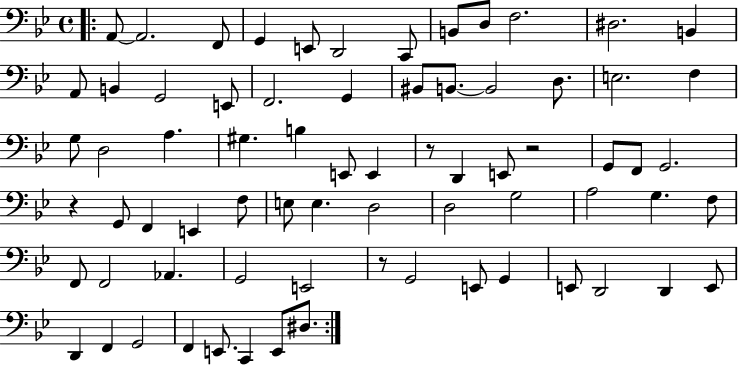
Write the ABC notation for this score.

X:1
T:
M:C
L:1/8
K:Bb clef=bass
|: A,,- A,,6 F,, | G,,2 =E,, D,,4 C,, | =B,, D, F,6 | ^D,6 =B,,2 |
A,, =B,,2 G,,4 =E,, | F,,6 G,,2 | ^B,, =B,,3/2- =B,,4 D,3/2 | =E,6 F,2 |
G, D,4 A,3 | ^G,3 =B,2 =E,, =E,,2 | z D,,2 =E,, z4 | G,, F,, G,,6 |
z2 G,, F,,2 =E,,2 F, | =E, =E,3 D,4 | D,4 G,4 | A,4 G,3 F, |
F,, F,,4 _A,,3 | G,,4 =E,,4 | z G,,4 =E,, G,,2 | =E,, D,,4 D,,2 =E,, |
D,,2 F,,2 G,,4 | F,,2 =E,,3/2 C,,2 =E,, ^D,3/2 :|